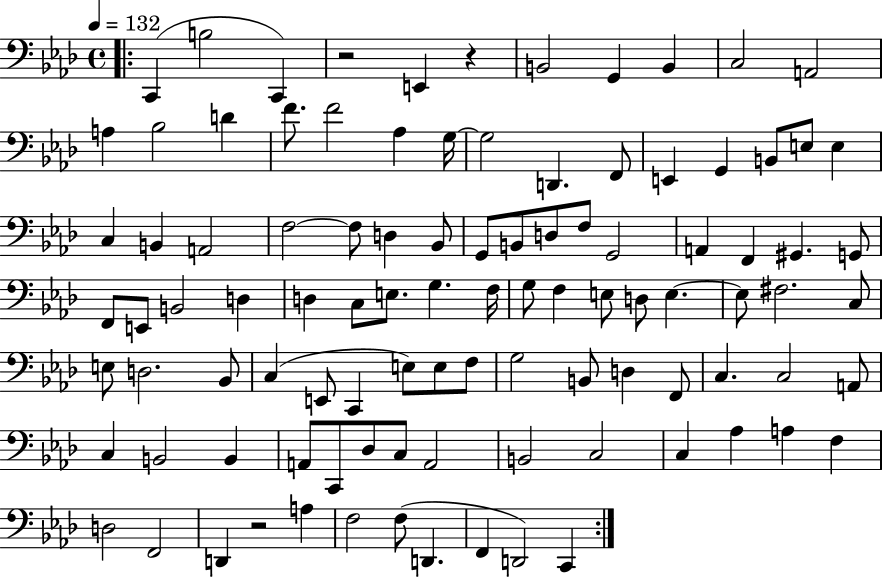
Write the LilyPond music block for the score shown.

{
  \clef bass
  \time 4/4
  \defaultTimeSignature
  \key aes \major
  \tempo 4 = 132
  \repeat volta 2 { \bar ".|:" c,4( b2 c,4) | r2 e,4 r4 | b,2 g,4 b,4 | c2 a,2 | \break a4 bes2 d'4 | f'8. f'2 aes4 g16~ | g2 d,4. f,8 | e,4 g,4 b,8 e8 e4 | \break c4 b,4 a,2 | f2~ f8 d4 bes,8 | g,8 b,8 d8 f8 g,2 | a,4 f,4 gis,4. g,8 | \break f,8 e,8 b,2 d4 | d4 c8 e8. g4. f16 | g8 f4 e8 d8 e4.~ | e8 fis2. c8 | \break e8 d2. bes,8 | c4( e,8 c,4 e8) e8 f8 | g2 b,8 d4 f,8 | c4. c2 a,8 | \break c4 b,2 b,4 | a,8 c,8 des8 c8 a,2 | b,2 c2 | c4 aes4 a4 f4 | \break d2 f,2 | d,4 r2 a4 | f2 f8( d,4. | f,4 d,2) c,4 | \break }
}